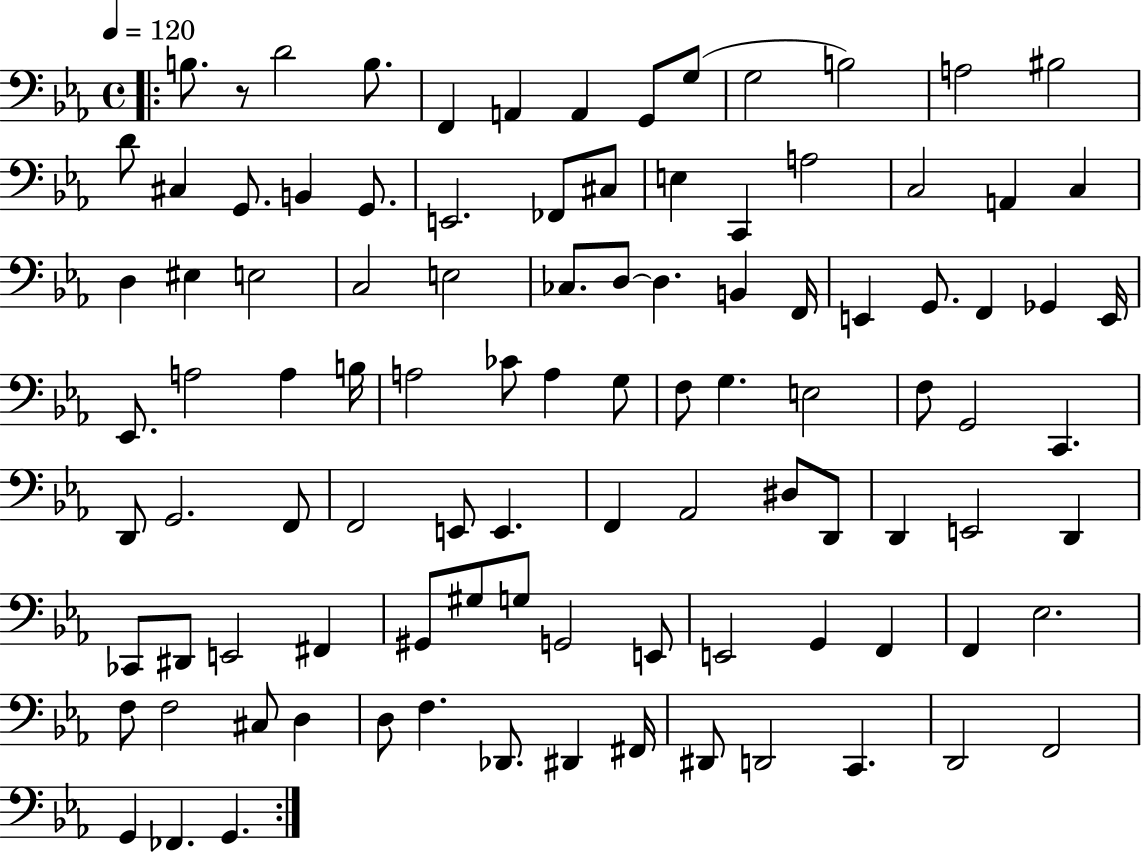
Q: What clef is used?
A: bass